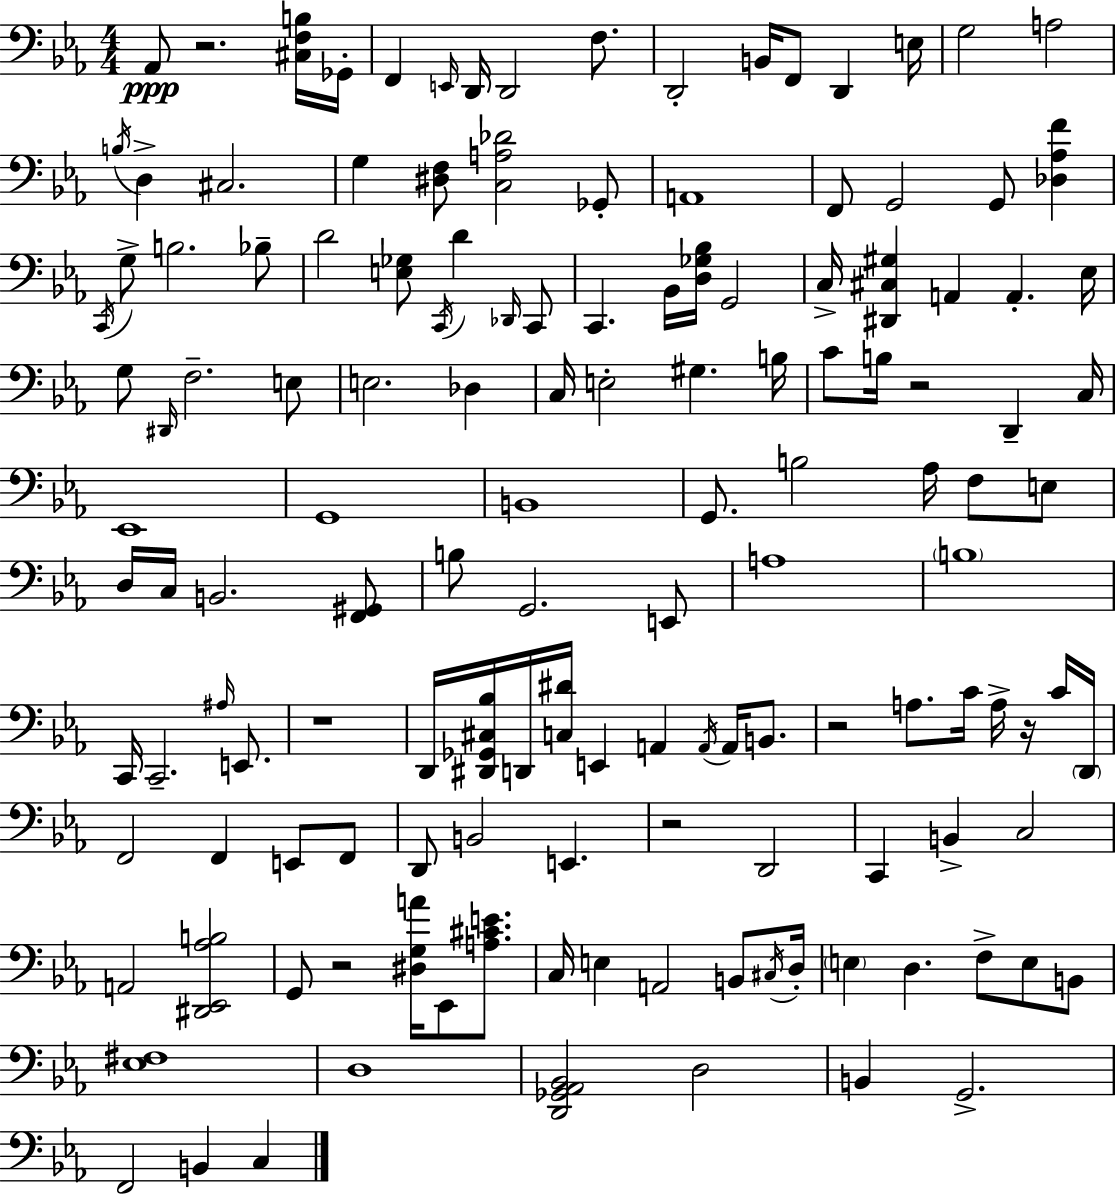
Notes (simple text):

Ab2/e R/h. [C#3,F3,B3]/s Gb2/s F2/q {E2/s} D2/s D2/h F3/e. D2/h B2/s F2/e D2/q E3/s G3/h A3/h {B3/s} D3/q C#3/h. G3/q [D#3,F3]/e [C3,A3,Db4]/h Gb2/e A2/w F2/e G2/h G2/e [Db3,Ab3,F4]/q {C2/s} G3/e B3/h. Bb3/e D4/h [E3,Gb3]/e {C2/s} D4/q {Db2/s} C2/e C2/q. Bb2/s [D3,Gb3,Bb3]/s G2/h C3/s [D#2,C#3,G#3]/q A2/q A2/q. Eb3/s G3/e {D#2/s} F3/h. E3/e E3/h. Db3/q C3/s E3/h G#3/q. B3/s C4/e B3/s R/h D2/q C3/s Eb2/w G2/w B2/w G2/e. B3/h Ab3/s F3/e E3/e D3/s C3/s B2/h. [F2,G#2]/e B3/e G2/h. E2/e A3/w B3/w C2/s C2/h. {A#3/s} E2/e. R/w D2/s [D#2,Gb2,C#3,Bb3]/s D2/s [C3,D#4]/s E2/q A2/q {A2/s} A2/s B2/e. R/h A3/e. C4/s A3/s R/s C4/s D2/s F2/h F2/q E2/e F2/e D2/e B2/h E2/q. R/h D2/h C2/q B2/q C3/h A2/h [D#2,Eb2,Ab3,B3]/h G2/e R/h [D#3,G3,A4]/s Eb2/e [A3,C#4,E4]/e. C3/s E3/q A2/h B2/e {C#3/s} D3/s E3/q D3/q. F3/e E3/e B2/e [Eb3,F#3]/w D3/w [D2,Gb2,Ab2,Bb2]/h D3/h B2/q G2/h. F2/h B2/q C3/q